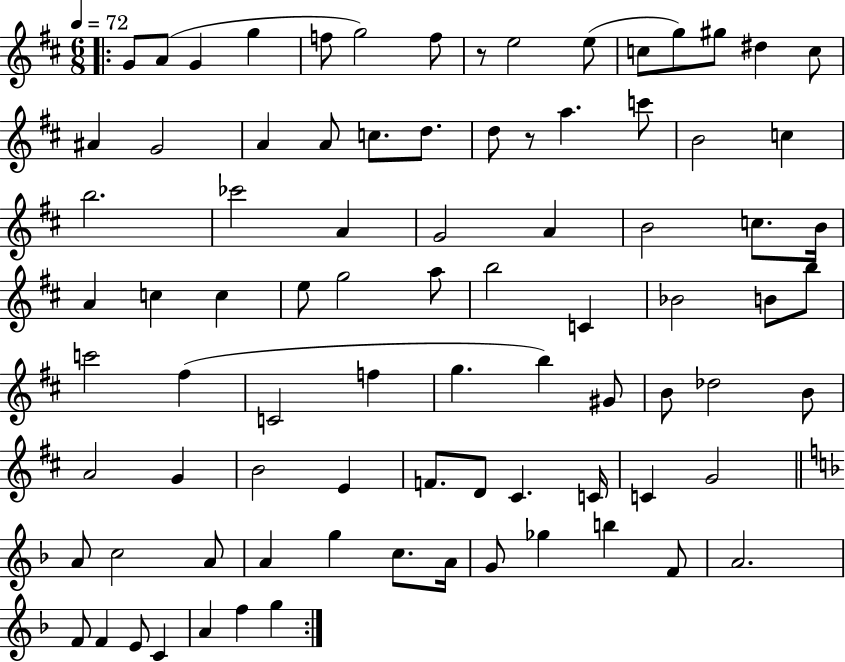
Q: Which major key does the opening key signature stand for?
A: D major